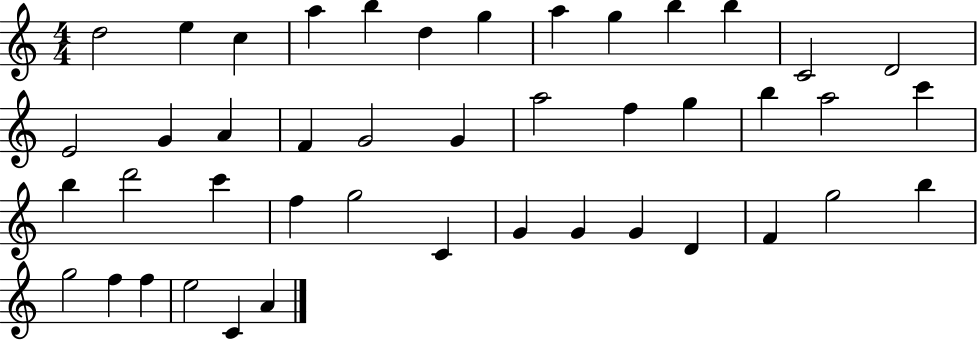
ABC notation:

X:1
T:
M:4/4
L:1/8
K:C
d4 e2 c2 | a2 b2 d2 g2 | a2 g2 b2 b2 | C4 D4 |
E4 G2 A2 | F2 G4 G2 | a4 f2 g2 | b2 a4 c'2 |
b2 d'4 c'2 | f2 g4 C2 | G2 G2 G2 D2 | F2 g4 b2 |
g4 f2 f2 | e4 C2 A2 |]